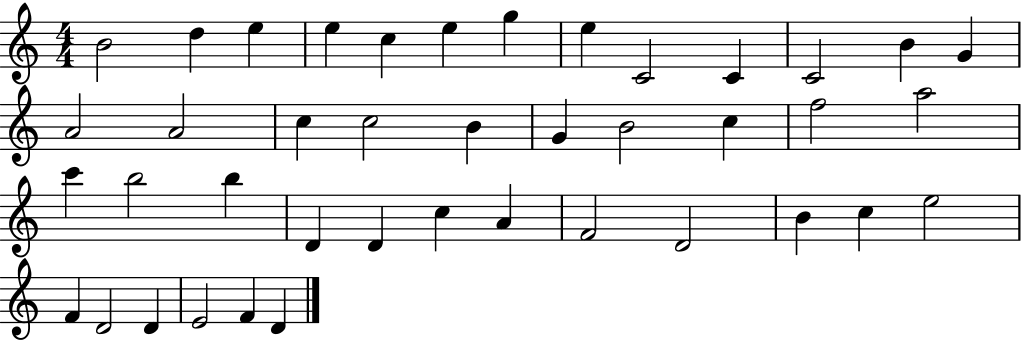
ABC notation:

X:1
T:
M:4/4
L:1/8
K:C
B4 d2 e2 | e2 c2 e2 g2 | e2 C4 C2 | C4 B2 G2 |
A4 A4 | c2 c4 B2 | G2 B4 c2 | f4 a4 |
c'2 b4 b2 | D2 D2 c2 A2 | F4 D4 | B2 c2 e4 |
F2 D4 D2 | E4 F2 D2 |]